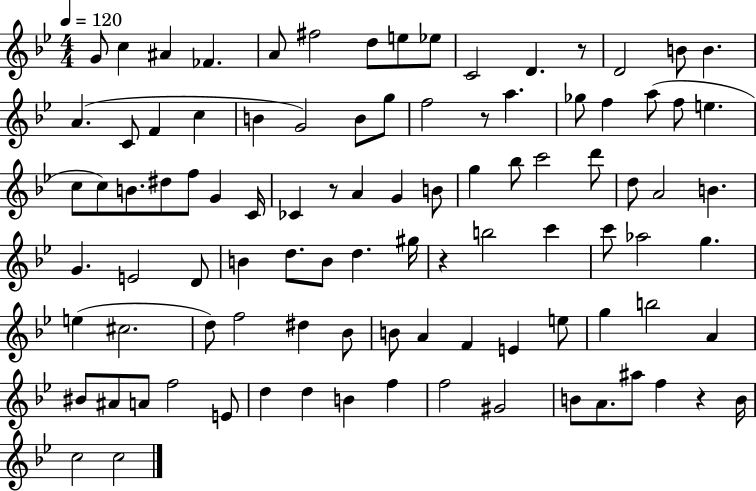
{
  \clef treble
  \numericTimeSignature
  \time 4/4
  \key bes \major
  \tempo 4 = 120
  g'8 c''4 ais'4 fes'4. | a'8 fis''2 d''8 e''8 ees''8 | c'2 d'4. r8 | d'2 b'8 b'4. | \break a'4.( c'8 f'4 c''4 | b'4 g'2) b'8 g''8 | f''2 r8 a''4. | ges''8 f''4 a''8( f''8 e''4. | \break c''8 c''8) b'8. dis''8 f''8 g'4 c'16 | ces'4 r8 a'4 g'4 b'8 | g''4 bes''8 c'''2 d'''8 | d''8 a'2 b'4. | \break g'4. e'2 d'8 | b'4 d''8. b'8 d''4. gis''16 | r4 b''2 c'''4 | c'''8 aes''2 g''4. | \break e''4( cis''2. | d''8) f''2 dis''4 bes'8 | b'8 a'4 f'4 e'4 e''8 | g''4 b''2 a'4 | \break bis'8 ais'8 a'8 f''2 e'8 | d''4 d''4 b'4 f''4 | f''2 gis'2 | b'8 a'8. ais''8 f''4 r4 b'16 | \break c''2 c''2 | \bar "|."
}